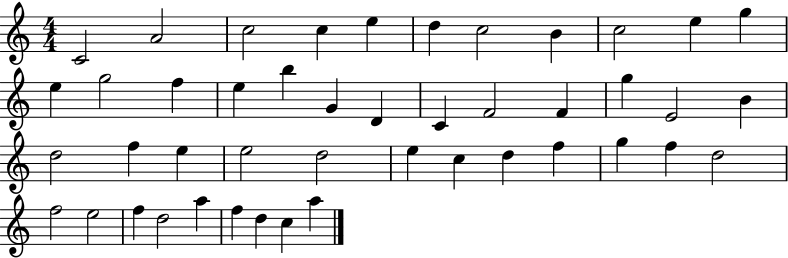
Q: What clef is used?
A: treble